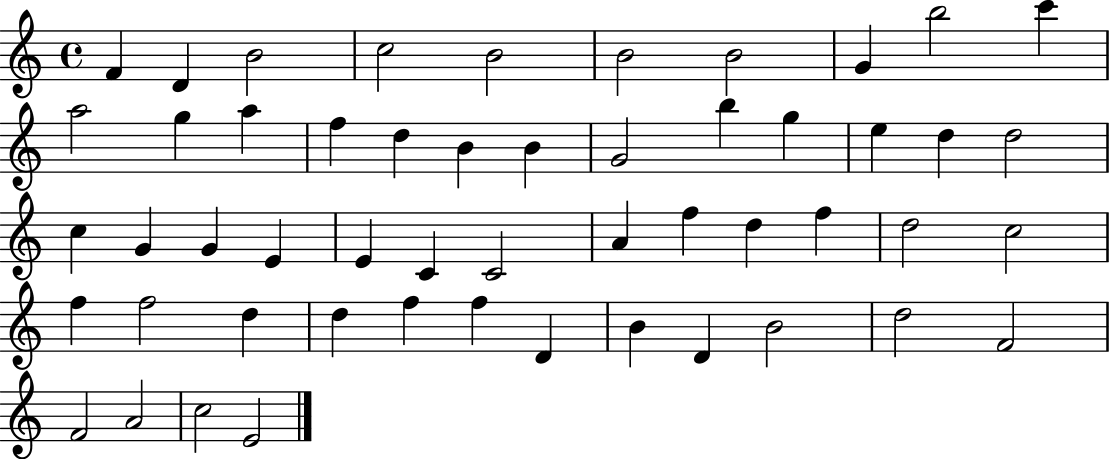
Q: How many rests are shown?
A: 0